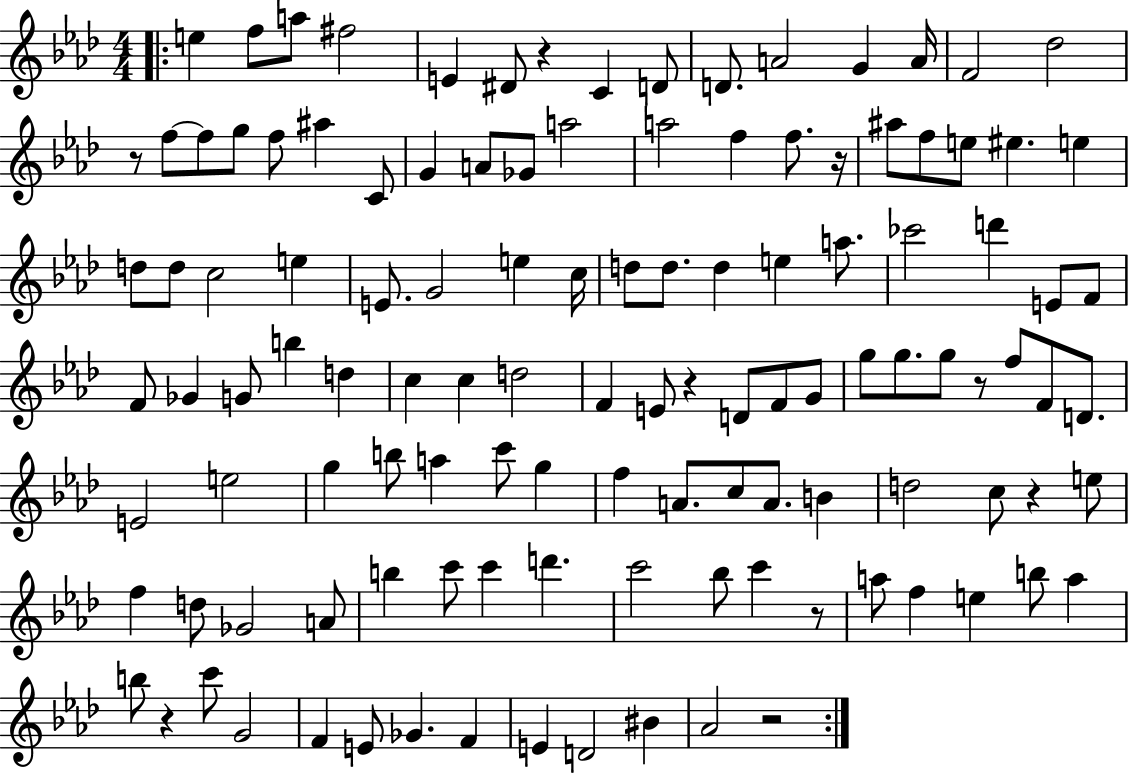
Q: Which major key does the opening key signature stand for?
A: Ab major